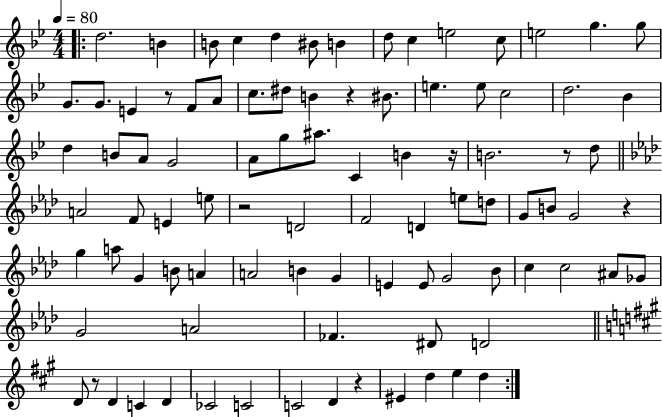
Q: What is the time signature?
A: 4/4